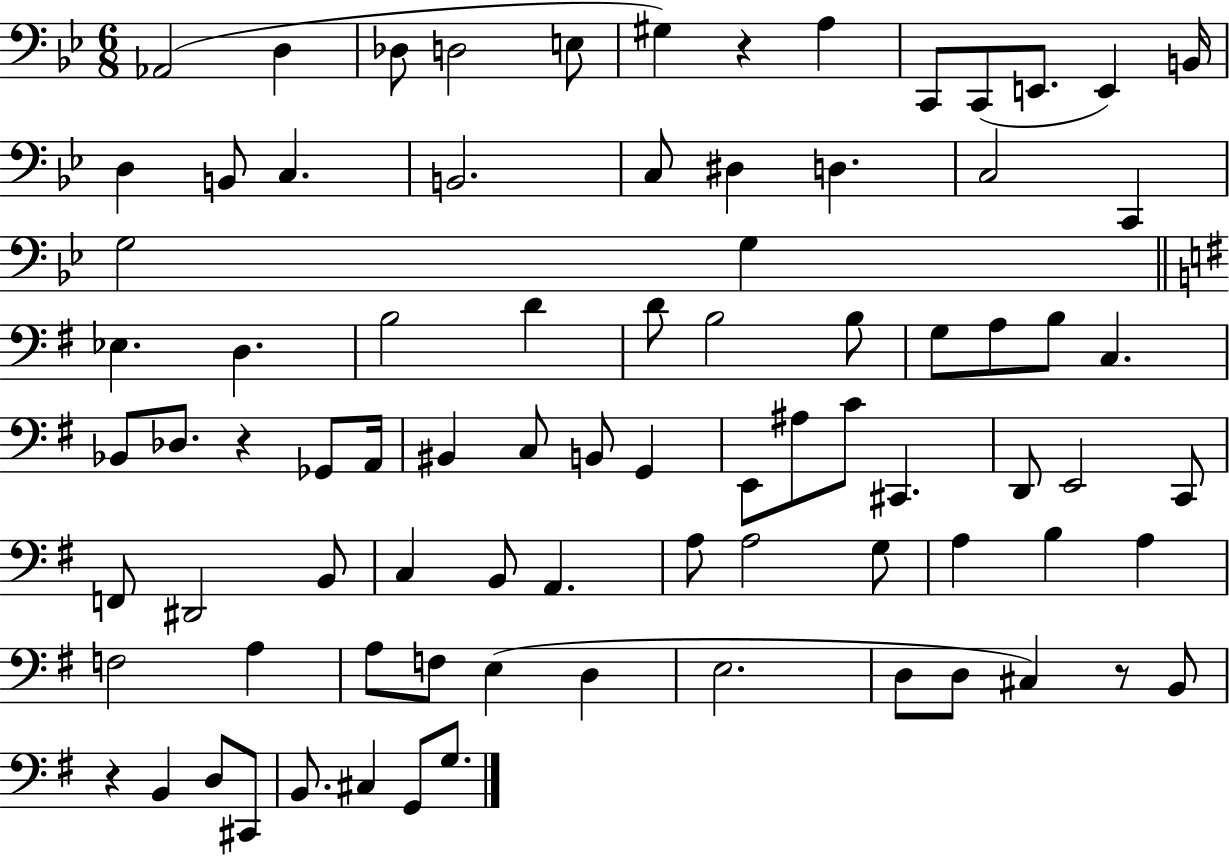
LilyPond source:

{
  \clef bass
  \numericTimeSignature
  \time 6/8
  \key bes \major
  aes,2( d4 | des8 d2 e8 | gis4) r4 a4 | c,8 c,8( e,8. e,4) b,16 | \break d4 b,8 c4. | b,2. | c8 dis4 d4. | c2 c,4 | \break g2 g4 | \bar "||" \break \key g \major ees4. d4. | b2 d'4 | d'8 b2 b8 | g8 a8 b8 c4. | \break bes,8 des8. r4 ges,8 a,16 | bis,4 c8 b,8 g,4 | e,8 ais8 c'8 cis,4. | d,8 e,2 c,8 | \break f,8 dis,2 b,8 | c4 b,8 a,4. | a8 a2 g8 | a4 b4 a4 | \break f2 a4 | a8 f8 e4( d4 | e2. | d8 d8 cis4) r8 b,8 | \break r4 b,4 d8 cis,8 | b,8. cis4 g,8 g8. | \bar "|."
}